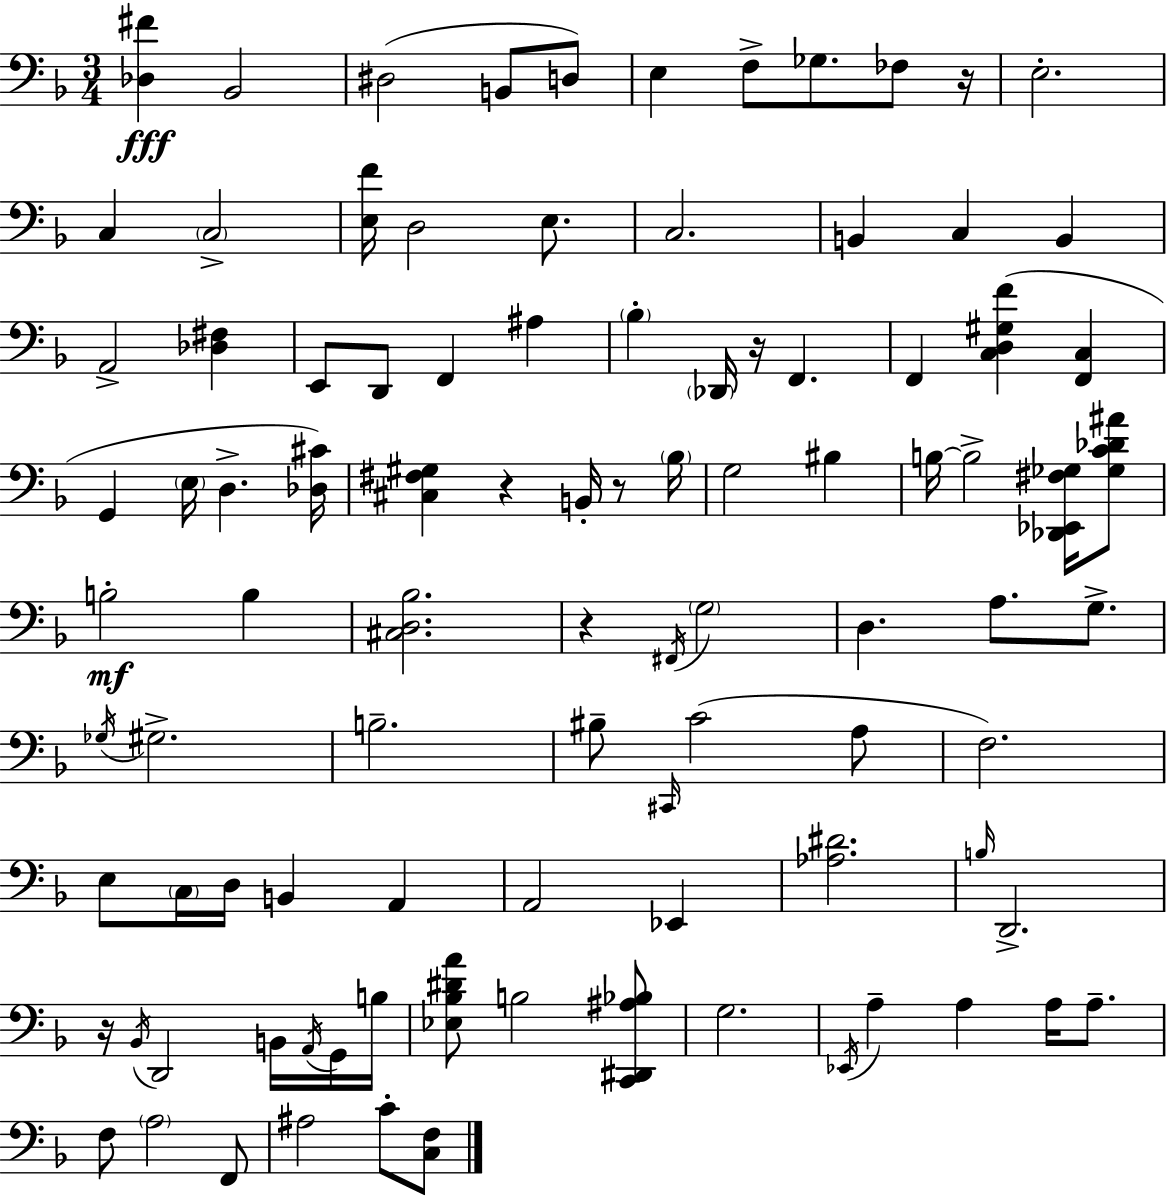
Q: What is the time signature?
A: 3/4